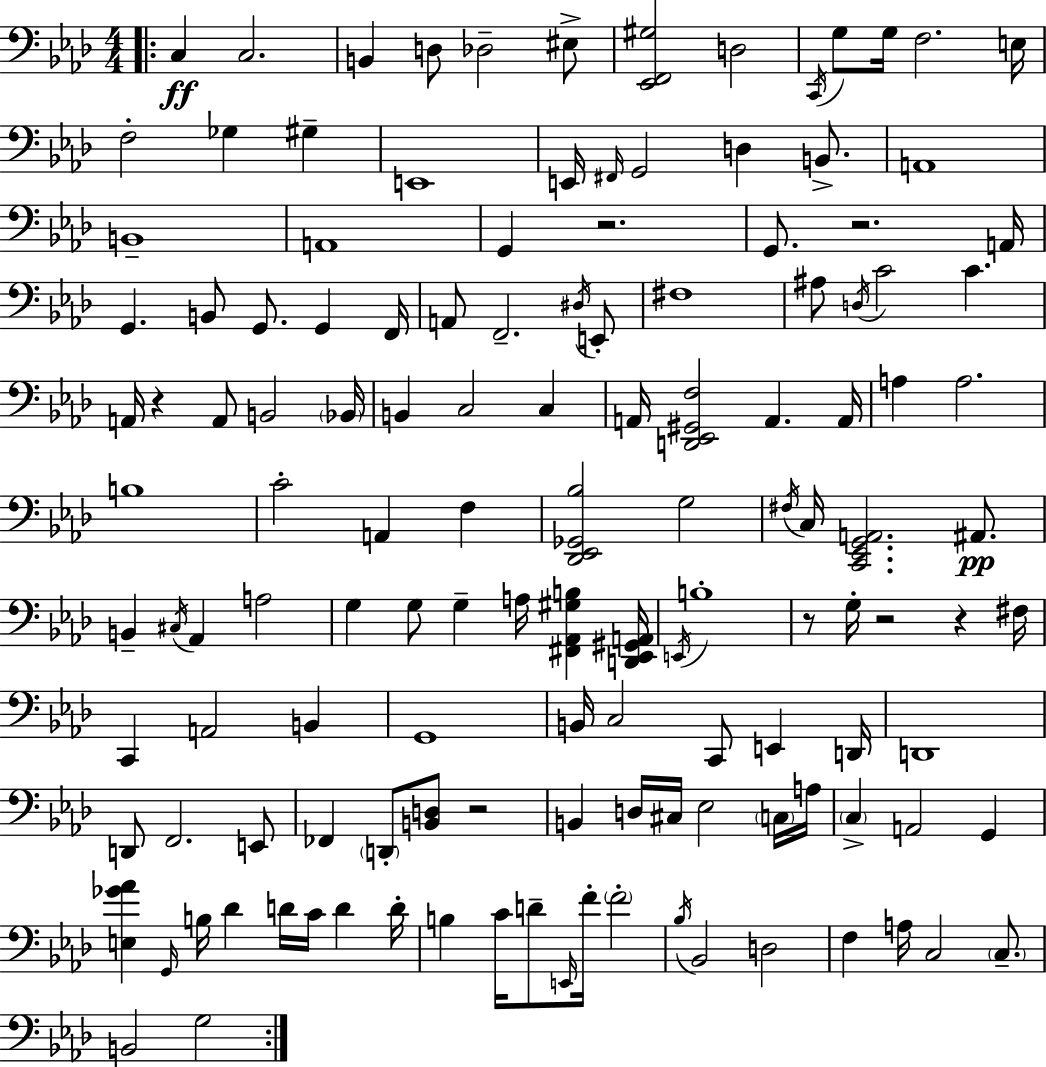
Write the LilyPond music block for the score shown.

{
  \clef bass
  \numericTimeSignature
  \time 4/4
  \key aes \major
  \repeat volta 2 { \bar ".|:" c4\ff c2. | b,4 d8 des2-- eis8-> | <ees, f, gis>2 d2 | \acciaccatura { c,16 } g8 g16 f2. e16 | \break f2-. ges4 gis4-- | e,1 | e,16 \grace { fis,16 } g,2 d4 b,8.-> | a,1 | \break b,1-- | a,1 | g,4 r2. | g,8. r2. a,16 | \break g,4. b,8 g,8. g,4 f,16 | a,8 f,2.-- \acciaccatura { dis16 } e,8-. | fis1 | ais8 \acciaccatura { d16 } c'2 c'4. | \break a,16 r4 a,8 b,2 \parenthesize bes,16 | b,4 c2 c4 | a,16 <d, ees, gis, f>2 a,4. a,16 | a4 a2. | \break b1 | c'2-. a,4 f4 | <des, ees, ges, bes>2 g2 | \acciaccatura { fis16 } c16 <c, ees, g, a,>2. ais,8.\pp | \break b,4-- \acciaccatura { cis16 } aes,4 a2 | g4 g8 g4-- a16 <fis, aes, gis b>4 <d, ees, gis, a,>16 | \acciaccatura { e,16 } b1-. | r8 g16-. r2 r4 fis16 | \break c,4 a,2 b,4 | g,1 | b,16 c2 c,8 e,4 d,16 | d,1 | \break d,8 f,2. e,8 | fes,4 \parenthesize d,8-. <b, d>8 r2 | b,4 d16 cis16 ees2 \parenthesize c16 a16 | \parenthesize c4-> a,2 g,4 | \break <e ges' aes'>4 \grace { g,16 } b16 des'4 d'16 c'16 d'4 d'16-. | b4 c'16 d'8-- \grace { e,16 } f'16-. \parenthesize f'2-. | \acciaccatura { bes16 } bes,2 d2 | f4 a16 c2 \parenthesize c8.-- | \break b,2 g2 | }
}